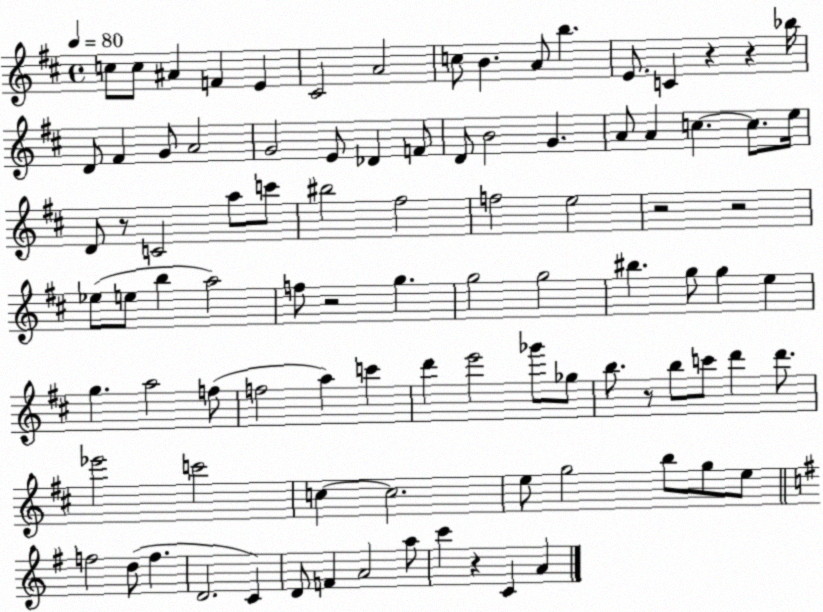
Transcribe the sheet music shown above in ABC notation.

X:1
T:
M:C
L:1/8
Q:1/4=80
K:D
=c =c ^A2 =F2 E2 | C4 A4 | =c B3 A b3 | E3/2 =C2 z2 z2 _b/2 |
D F2 G A4 | G4 E _D2 =F | D B4 G3 | A A2 =c3- =c3/2 e/2 |
D z =C4 a =c' | ^b4 f4 | =f4 e4 | z4 z4 |
(_e =e b2 a4) | =f z4 g3 | g4 g4 | ^b3 g g2 e2 |
g3 a4 (=f | =f4 a2) =c'2 | d'2 e'4 _g' _g | b3/2 z b =c' d'2 d'3/2 |
_e'4 =c'4 | =c2- =c6 | e g4 b g e ||
K:G
=f4 (d =f3 | D6 C2) | D =F2 A4 a | c'2 z2 C2 A2 |]